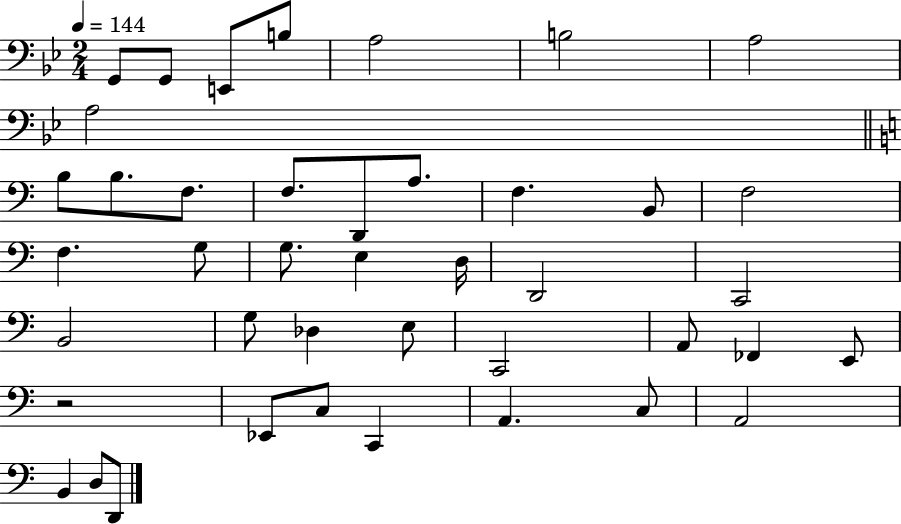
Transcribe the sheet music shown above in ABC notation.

X:1
T:
M:2/4
L:1/8
Q:1/4=144
K:Bb clef=bass
G,, G,, =E,, =B, | A,4 | =B,4 | A,4 |
A,4 ||
K:C clef=bass
B, B,3/2 F,3/2 | F,3/2 D,, A,3/2 | F,3 B,, | F,4 |
F,3 G, | G,3/2 E,2 D,/2 | D,,4 | C,,4 |
B,,4 | G, _D,2 E, | C,,4 | A,, _F,,2 E,, |
z4 | _E,, C, C,,2 | A,,3 C, | A,,4 |
B,,2 D, D,, |]